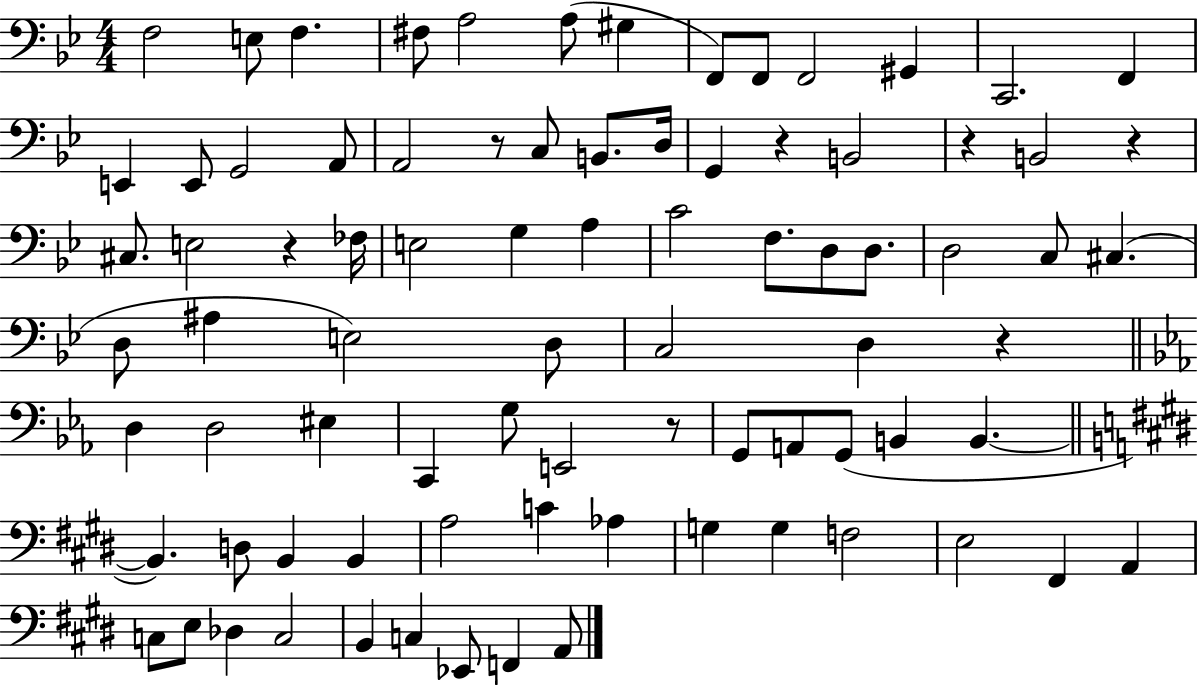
X:1
T:
M:4/4
L:1/8
K:Bb clef=bass
F,4 =E, F,3 | ^F, A,4 (A, ^G,2 | F,,) F,, F,,4 ^G,,2 | C,,6 F,,2 |
=E,,2 =E,, G,,4 A,, | A,,4 z C, =B,,3/2 D,/2 | G,,2 z2 =B,,4 | z2 =B,,4 z2 |
^C,3/2 =E,4 z2 _F,/2 | =E,4 G,2 A,2 | C4 F,3/2 D, D,3/2 | D,4 C, (^C,3 |
D, ^A,2 =E,4) D, | C,4 D,2 z2 ||
K:Eb clef=bass
D,2 D,4 ^E,2 | C,,2 G, =E,,4 z | G,, =A,, (G,, =B,,2 =B,,3- ||
K:E clef=bass
B,,3) =D, B,,2 B,,2 | A,4 =C2 _A,2 | =G,2 =G,2 =F,4 | E,4 F,,2 A,,2 |
=C, E, _D,2 =C,4 | B,,2 =C,2 _E,, =F,,2 A,, |]